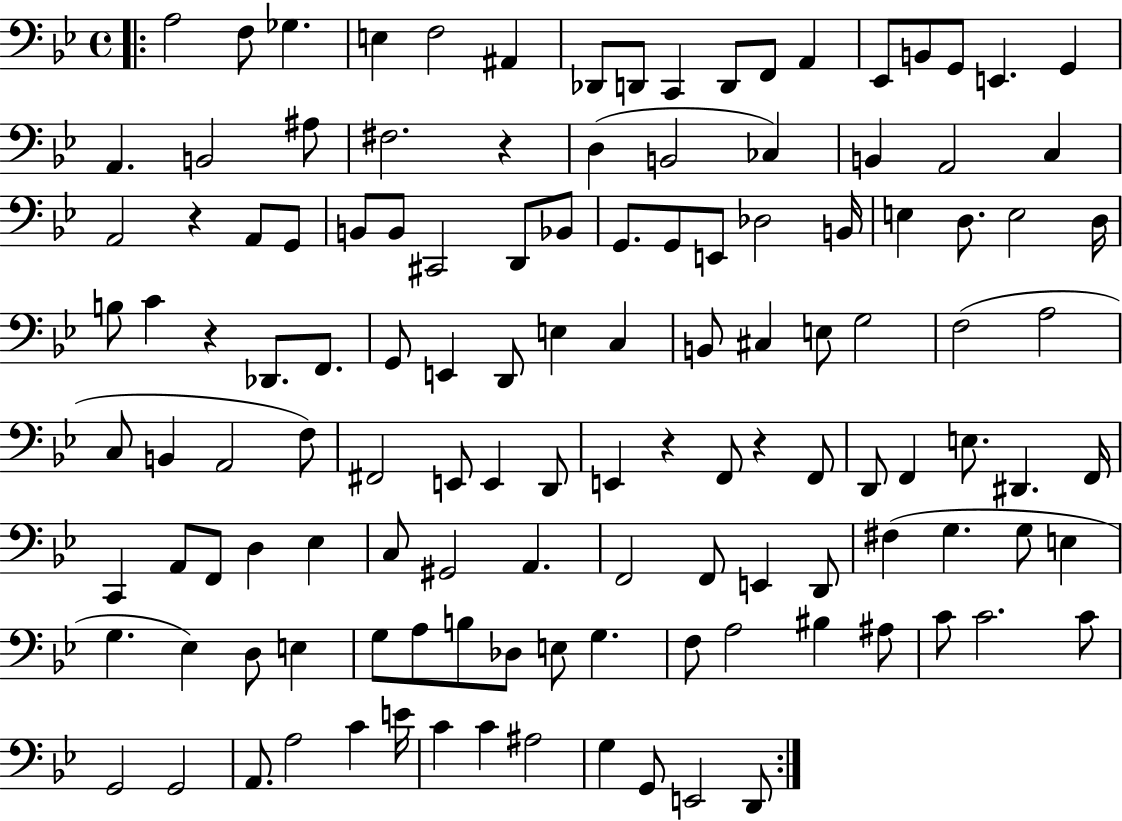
X:1
T:
M:C
L:1/8
K:Bb clef=bass
|: A,4 F, _G,3 | =E,2 F,4 ^A,,2 | _D,, =D,, C,,2 =D,, F,, A,,2 | E,, =B,, G,, =E,,3 G,,2 |
A,,3 =B,,4 ^A, | ^F,6 z2 | (D,2 =B,,4 _C,2) | =B,,2 A,,4 C,2 |
A,,4 z2 A,, G,, | =B,, =B,, ^C,,4 D,, _B,, | G,,3/2 G,, =E,, _D,4 =B,,/2 | =E,2 D,3/2 =E,4 D,/2 |
=B, C2 z2 _D,,3/2 F,,3/2 | G,, =E,,2 D,, =E,2 C,2 | =B,, ^C,2 =E, G,4 | (F,4 A,4 |
C, =B,,2 A,,4 F,) | ^F,,4 =E,, =E,,2 D,, | =E,,2 z2 F,, z2 F,, | D,, F,,2 =E,3/2 ^D,,3 F,,/2 |
C,,2 A,, F,, D,2 E,2 | C, ^G,,4 A,,3 | F,,4 F,, =E,,2 D,, | (^F,2 G,3 G, =E,2 |
G,3 E,2) D, =E,2 | G, A, =B, _D, =E, G,3 | F, A,4 ^B,2 ^A, | C C6 C |
G,,4 G,,4 | A,,3/2 A,4 C2 =E/2 | C2 C2 ^A,4 | G,2 G,, =E,,4 D,, :|